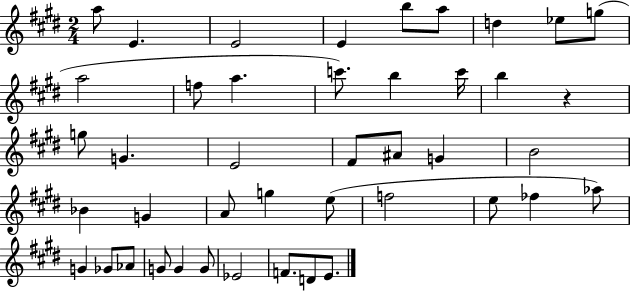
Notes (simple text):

A5/e E4/q. E4/h E4/q B5/e A5/e D5/q Eb5/e G5/e A5/h F5/e A5/q. C6/e. B5/q C6/s B5/q R/q G5/e G4/q. E4/h F#4/e A#4/e G4/q B4/h Bb4/q G4/q A4/e G5/q E5/e F5/h E5/e Fb5/q Ab5/e G4/q Gb4/e Ab4/e G4/e G4/q G4/e Eb4/h F4/e. D4/e E4/e.